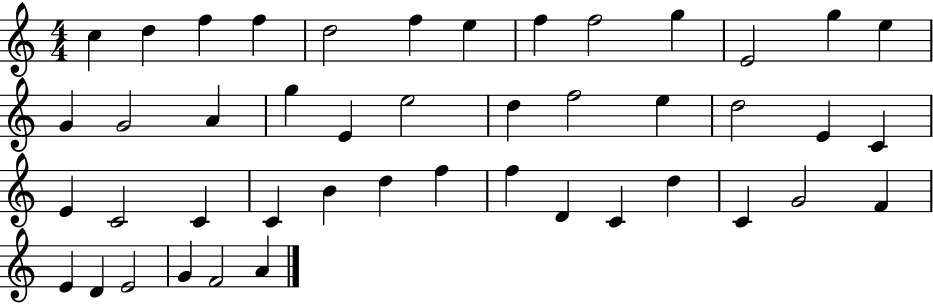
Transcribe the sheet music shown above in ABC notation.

X:1
T:
M:4/4
L:1/8
K:C
c2 d2 f2 f2 | d4 f2 e2 | f2 f4 g2 | E4 g2 e2 |
G2 G4 A2 | g2 E2 e4 | d2 f4 e2 | d4 E2 C2 |
E2 C4 C2 | C2 B2 d2 f2 | f2 D2 C2 d2 | C2 G4 F2 |
E2 D2 E4 | G2 F4 A2 |]